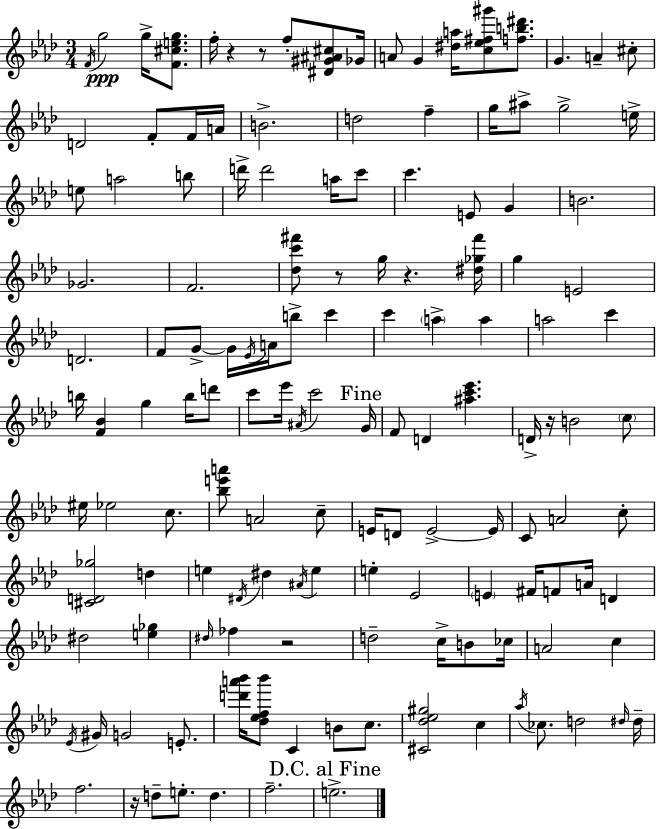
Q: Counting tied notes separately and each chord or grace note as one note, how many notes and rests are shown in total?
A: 140